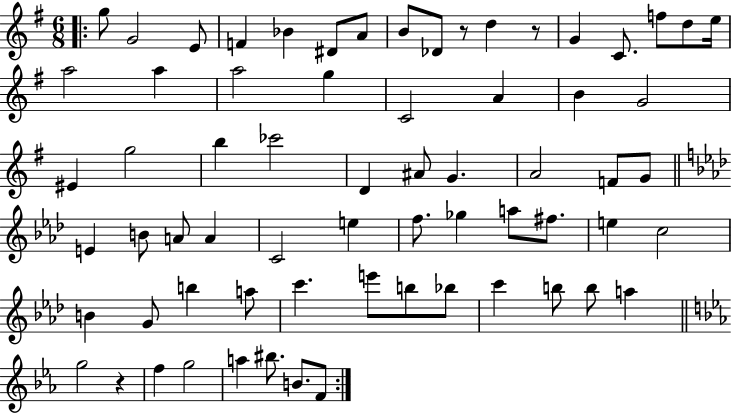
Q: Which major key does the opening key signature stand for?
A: G major